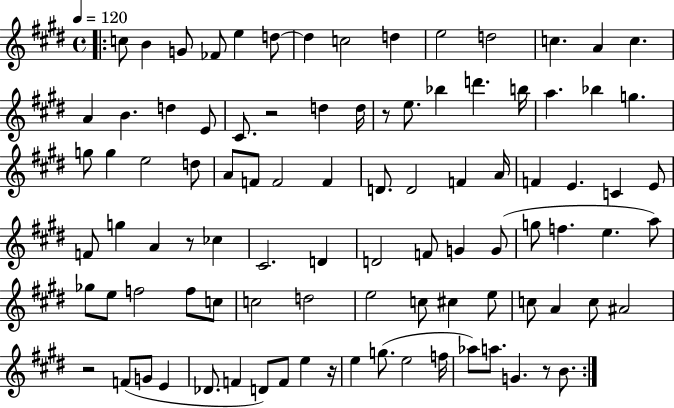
{
  \clef treble
  \time 4/4
  \defaultTimeSignature
  \key e \major
  \tempo 4 = 120
  \repeat volta 2 { \bar ".|:" c''8 b'4 g'8 fes'8 e''4 d''8~ | d''4 c''2 d''4 | e''2 d''2 | c''4. a'4 c''4. | \break a'4 b'4. d''4 e'8 | cis'8. r2 d''4 d''16 | r8 e''8. bes''4 d'''4. b''16 | a''4. bes''4 g''4. | \break g''8 g''4 e''2 d''8 | a'8 f'8 f'2 f'4 | d'8. d'2 f'4 a'16 | f'4 e'4. c'4 e'8 | \break f'8 g''4 a'4 r8 ces''4 | cis'2. d'4 | d'2 f'8 g'4 g'8( | g''8 f''4. e''4. a''8) | \break ges''8 e''8 f''2 f''8 c''8 | c''2 d''2 | e''2 c''8 cis''4 e''8 | c''8 a'4 c''8 ais'2 | \break r2 f'8( g'8 e'4 | des'8. f'4 d'8) f'8 e''4 r16 | e''4 g''8.( e''2 f''16 | aes''8) a''8. g'4. r8 b'8. | \break }
}